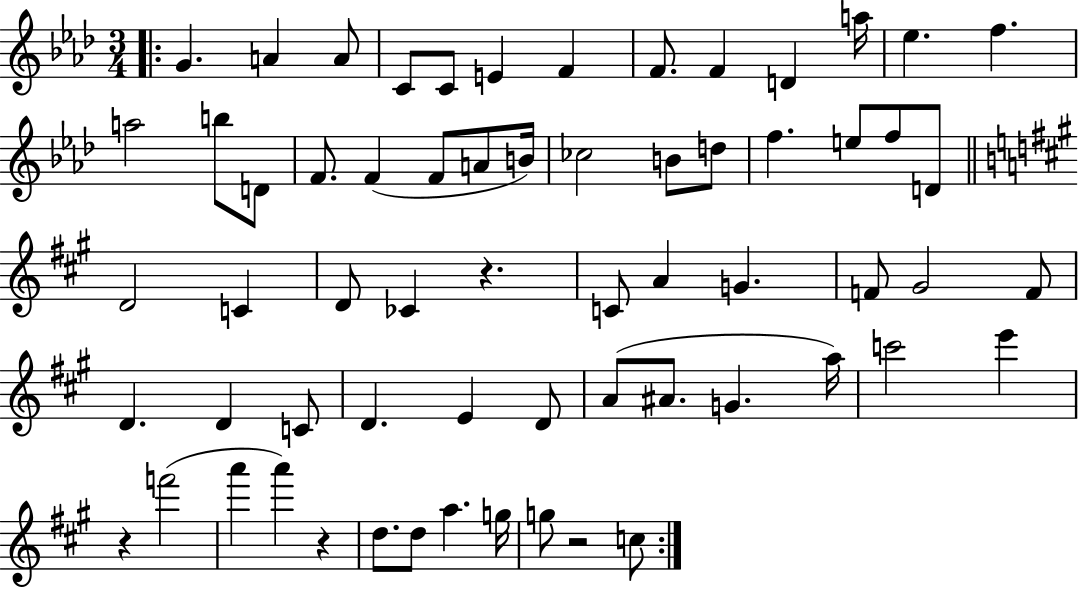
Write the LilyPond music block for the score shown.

{
  \clef treble
  \numericTimeSignature
  \time 3/4
  \key aes \major
  \repeat volta 2 { \bar ".|:" g'4. a'4 a'8 | c'8 c'8 e'4 f'4 | f'8. f'4 d'4 a''16 | ees''4. f''4. | \break a''2 b''8 d'8 | f'8. f'4( f'8 a'8 b'16) | ces''2 b'8 d''8 | f''4. e''8 f''8 d'8 | \break \bar "||" \break \key a \major d'2 c'4 | d'8 ces'4 r4. | c'8 a'4 g'4. | f'8 gis'2 f'8 | \break d'4. d'4 c'8 | d'4. e'4 d'8 | a'8( ais'8. g'4. a''16) | c'''2 e'''4 | \break r4 f'''2( | a'''4 a'''4) r4 | d''8. d''8 a''4. g''16 | g''8 r2 c''8 | \break }
}